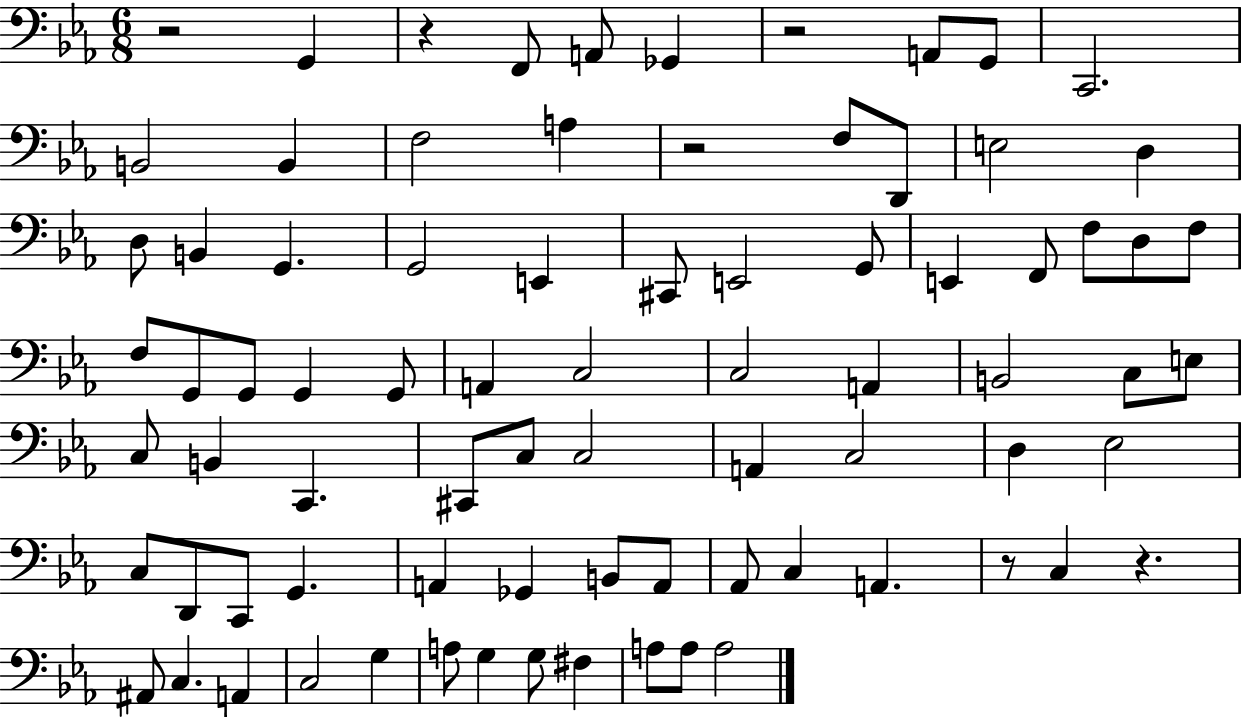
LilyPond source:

{
  \clef bass
  \numericTimeSignature
  \time 6/8
  \key ees \major
  r2 g,4 | r4 f,8 a,8 ges,4 | r2 a,8 g,8 | c,2. | \break b,2 b,4 | f2 a4 | r2 f8 d,8 | e2 d4 | \break d8 b,4 g,4. | g,2 e,4 | cis,8 e,2 g,8 | e,4 f,8 f8 d8 f8 | \break f8 g,8 g,8 g,4 g,8 | a,4 c2 | c2 a,4 | b,2 c8 e8 | \break c8 b,4 c,4. | cis,8 c8 c2 | a,4 c2 | d4 ees2 | \break c8 d,8 c,8 g,4. | a,4 ges,4 b,8 a,8 | aes,8 c4 a,4. | r8 c4 r4. | \break ais,8 c4. a,4 | c2 g4 | a8 g4 g8 fis4 | a8 a8 a2 | \break \bar "|."
}